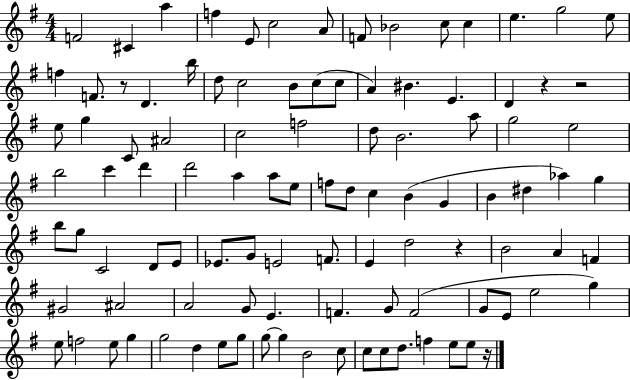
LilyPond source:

{
  \clef treble
  \numericTimeSignature
  \time 4/4
  \key g \major
  f'2 cis'4 a''4 | f''4 e'8 c''2 a'8 | f'8 bes'2 c''8 c''4 | e''4. g''2 e''8 | \break f''4 f'8. r8 d'4. b''16 | d''8 c''2 b'8 c''8( c''8 | a'4) bis'4. e'4. | d'4 r4 r2 | \break e''8 g''4 c'8 ais'2 | c''2 f''2 | d''8 b'2. a''8 | g''2 e''2 | \break b''2 c'''4 d'''4 | d'''2 a''4 a''8 e''8 | f''8 d''8 c''4 b'4( g'4 | b'4 dis''4 aes''4) g''4 | \break b''8 g''8 c'2 d'8 e'8 | ees'8. g'8 e'2 f'8. | e'4 d''2 r4 | b'2 a'4 f'4 | \break gis'2 ais'2 | a'2 g'8 e'4. | f'4. g'8 f'2( | g'8 e'8 e''2 g''4) | \break e''8 f''2 e''8 g''4 | g''2 d''4 e''8 g''8 | g''8~ g''4 b'2 c''8 | c''8 c''8 d''8. f''4 e''8 e''8 r16 | \break \bar "|."
}